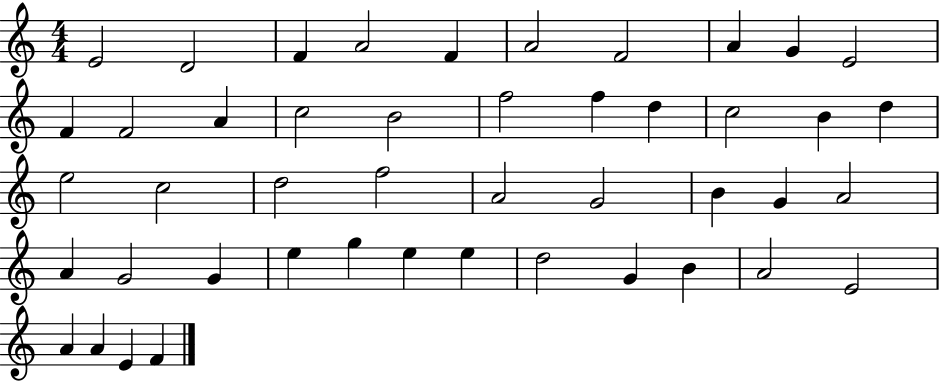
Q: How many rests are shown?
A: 0